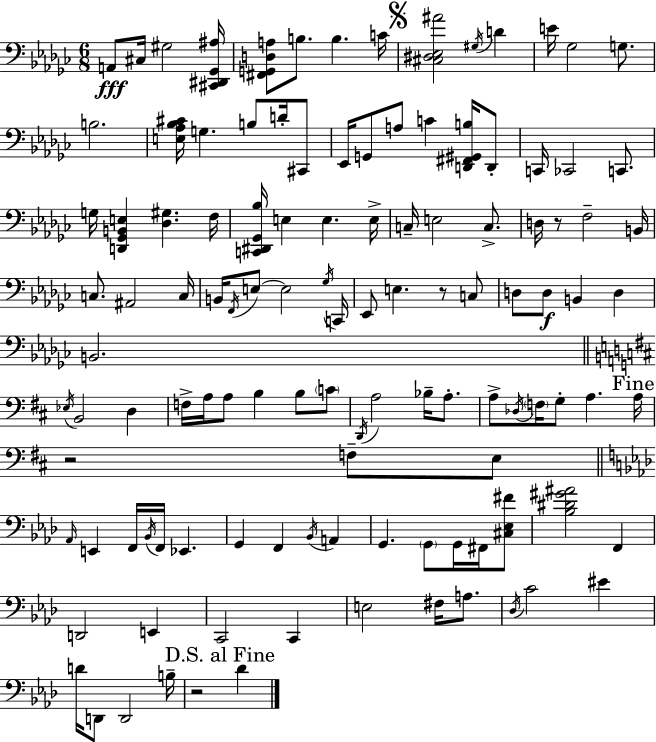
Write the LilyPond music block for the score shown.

{
  \clef bass
  \numericTimeSignature
  \time 6/8
  \key ees \minor
  a,8\fff cis16 gis2 <cis, dis, ges, ais>16 | <fis, g, d a>8 b8. b4. c'16 | \mark \markup { \musicglyph "scripts.segno" } <cis dis ees ais'>2 \acciaccatura { gis16 } d'4 | e'16 ges2 g8. | \break b2. | <e aes bes cis'>16 g4. b8 d'16-. cis,8 | ees,16 g,8 a8 c'4 <d, fis, gis, b>16 d,8-. | c,16 ces,2 c,8. | \break g16 <d, ges, b, e>4 <des gis>4. f16 | <c, dis, ges, bes>16 e4 e4. e16-> | c16-- e2 c8.-> | d16 r8 f2-- b,16 | \break c8. ais,2 c16 | b,16 \acciaccatura { f,16 } e8~ e2 \acciaccatura { ges16 } c,16 | ees,8 e4. r8 c8 | d8 d8\f b,4 d4 | \break b,2. | \bar "||" \break \key d \major \acciaccatura { ees16 } b,2 d4 | f16-> a16 a8 b4 b8 \parenthesize c'8 | \acciaccatura { d,16 } a2 bes16-- a8.-. | a8-> \acciaccatura { des16 } \parenthesize f16 g8-. a4. a16 | \break \once \override Score.RehearsalMark.break-visibility = #begin-of-line-invisible \once \override Score.RehearsalMark.self-alignment-X = #RIGHT \mark "Fine" r2 f8-- e8 | \bar "||" \break \key aes \major \grace { aes,16 } e,4 f,16 \acciaccatura { bes,16 } f,16 ees,4. | g,4 f,4 \acciaccatura { bes,16 } a,4 | g,4. \parenthesize g,8 g,16 fis,16 <cis ees fis'>8 | <bes dis' gis' ais'>2 f,4 | \break d,2 e,4 | c,2 c,4 | e2 fis16 a8. | \acciaccatura { des16 } c'2 eis'4 | \break d'16 d,8 d,2 b16-- | r2 des'4 | \once \override Score.RehearsalMark.break-visibility = #begin-of-line-invisible \once \override Score.RehearsalMark.self-alignment-X = #RIGHT \mark "D.S. al Fine" \bar "|."
}